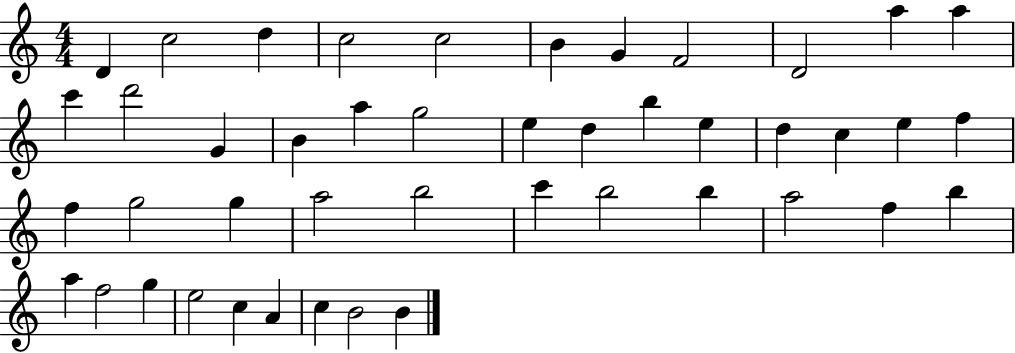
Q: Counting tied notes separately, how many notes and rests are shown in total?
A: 45